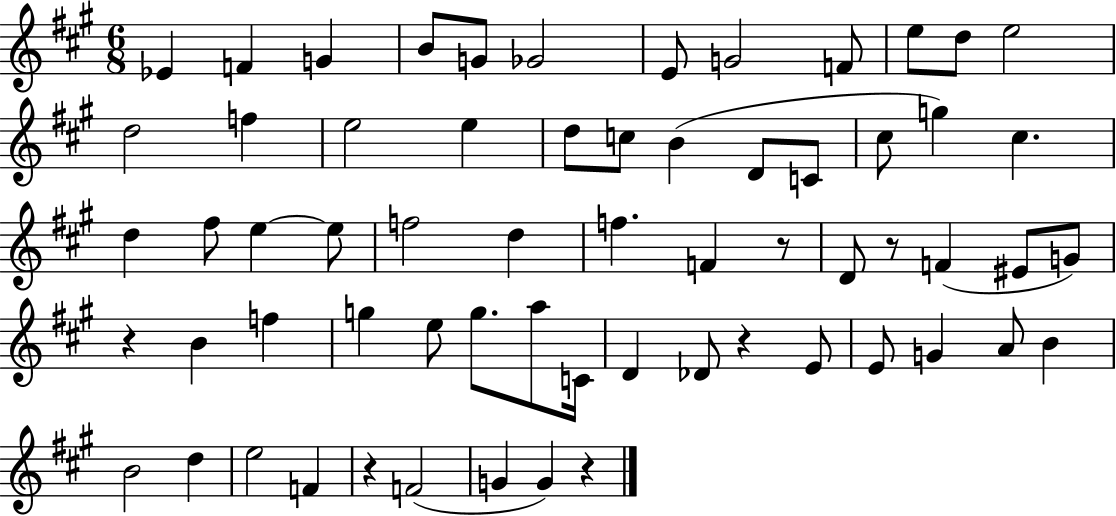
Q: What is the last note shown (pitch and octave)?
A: G4